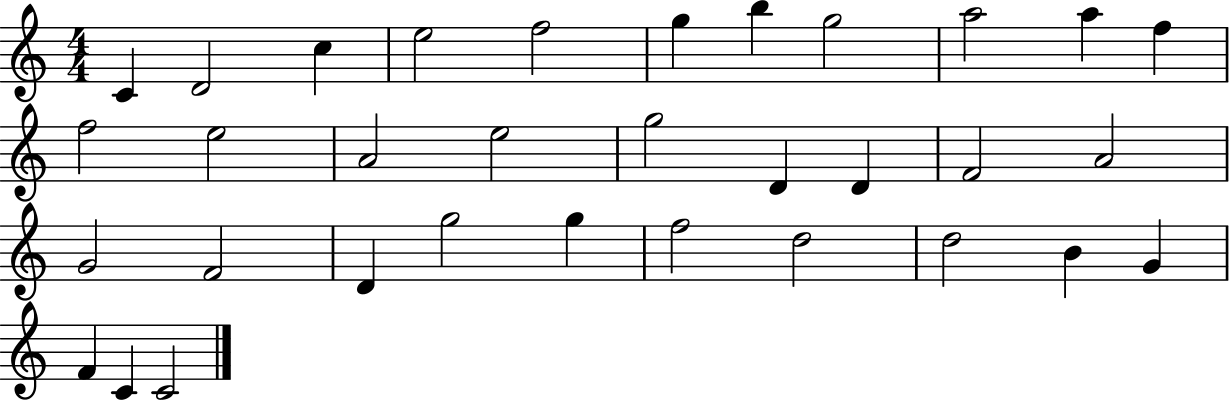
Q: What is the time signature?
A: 4/4